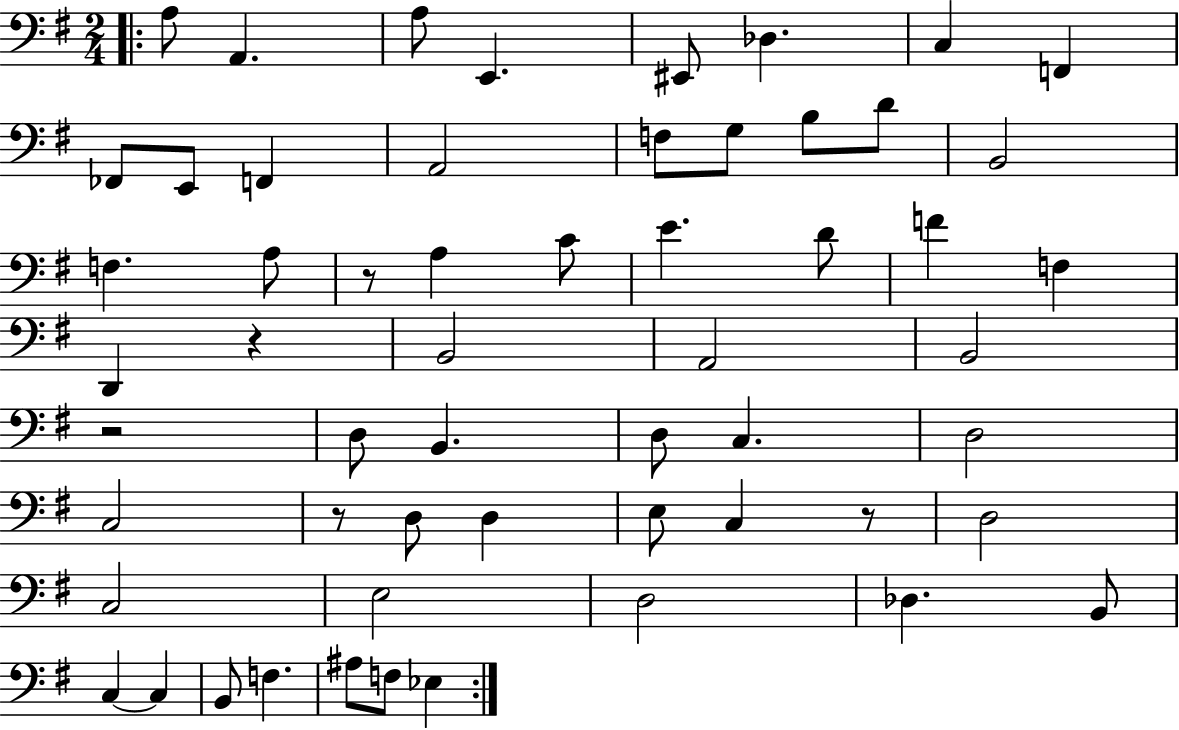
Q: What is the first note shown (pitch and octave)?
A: A3